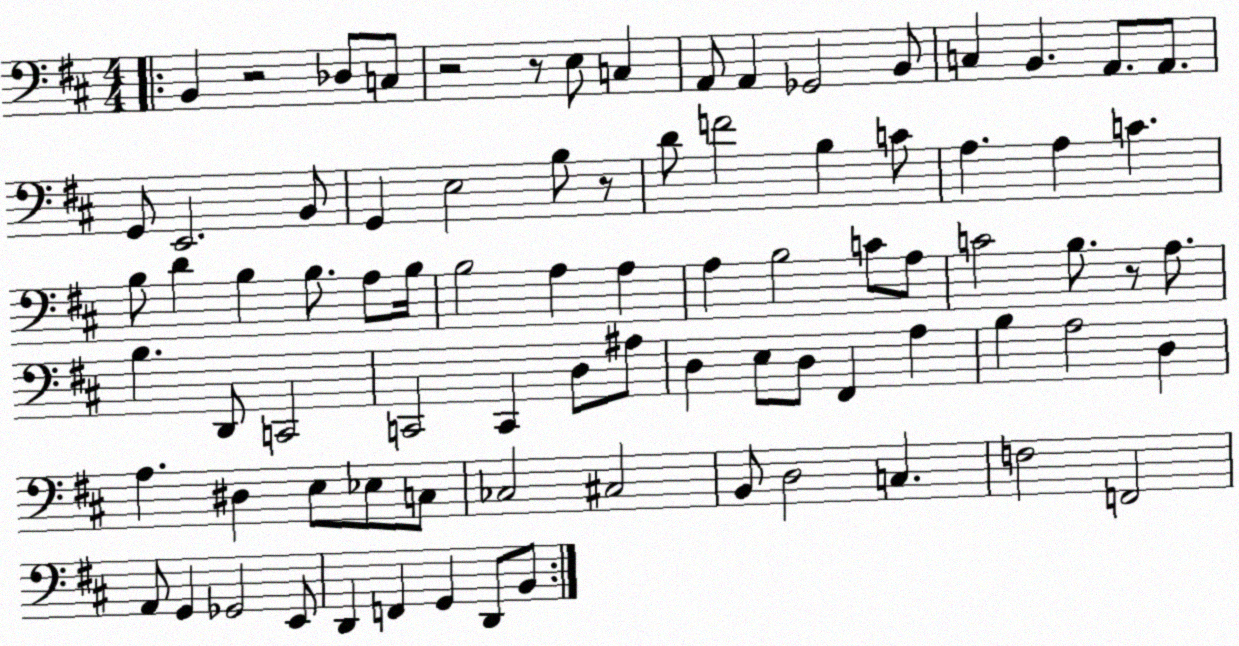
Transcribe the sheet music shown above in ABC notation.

X:1
T:
M:4/4
L:1/8
K:D clef=bass
|: B,,2 z4 _D, =C, | z4 z E, =C,2 | A,, A,,2 _G,,4 B,, | =C,2 B,,3 A,,3/2 A,,3/2 |
G,, E,,6 B,, | G,,2 E,4 B, z | D =F4 B,2 =C | A,3 A,2 =C3 |
B, D2 B,2 B,3/2 A, B,/2 | B,4 A,2 A,2 | A,2 B,4 =C A, | =C4 B,3/2 z A,3/2 |
B,3 D,, =C,,4 | =C,,4 =C,,2 D, ^A, | D,2 E, D, F,,2 A,2 | B,2 A,4 D,2 |
A,3 ^D,2 E, _E, =C, | _C,4 ^C,4 | B,, D,4 =C,3 | =F,4 =F,,4 |
A,, G,,2 _G,,4 E,, | D,,2 =F,,2 G,,2 D,, B,, :|